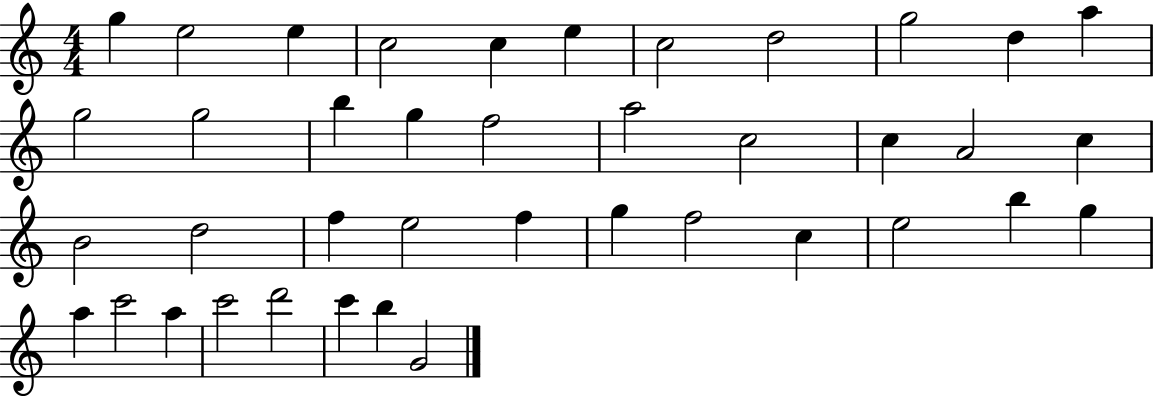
X:1
T:
M:4/4
L:1/8
K:C
g2 e4 e2 | c4 c2 e2 | c4 d4 | g4 d2 a2 |
g4 g4 | b2 g2 f4 | a4 c4 | c2 A4 c2 |
B4 d4 | f2 e4 f2 | g2 f4 c2 | e4 b2 g2 |
a2 c'4 a2 | c'4 d'4 | c'2 b2 G4 |]